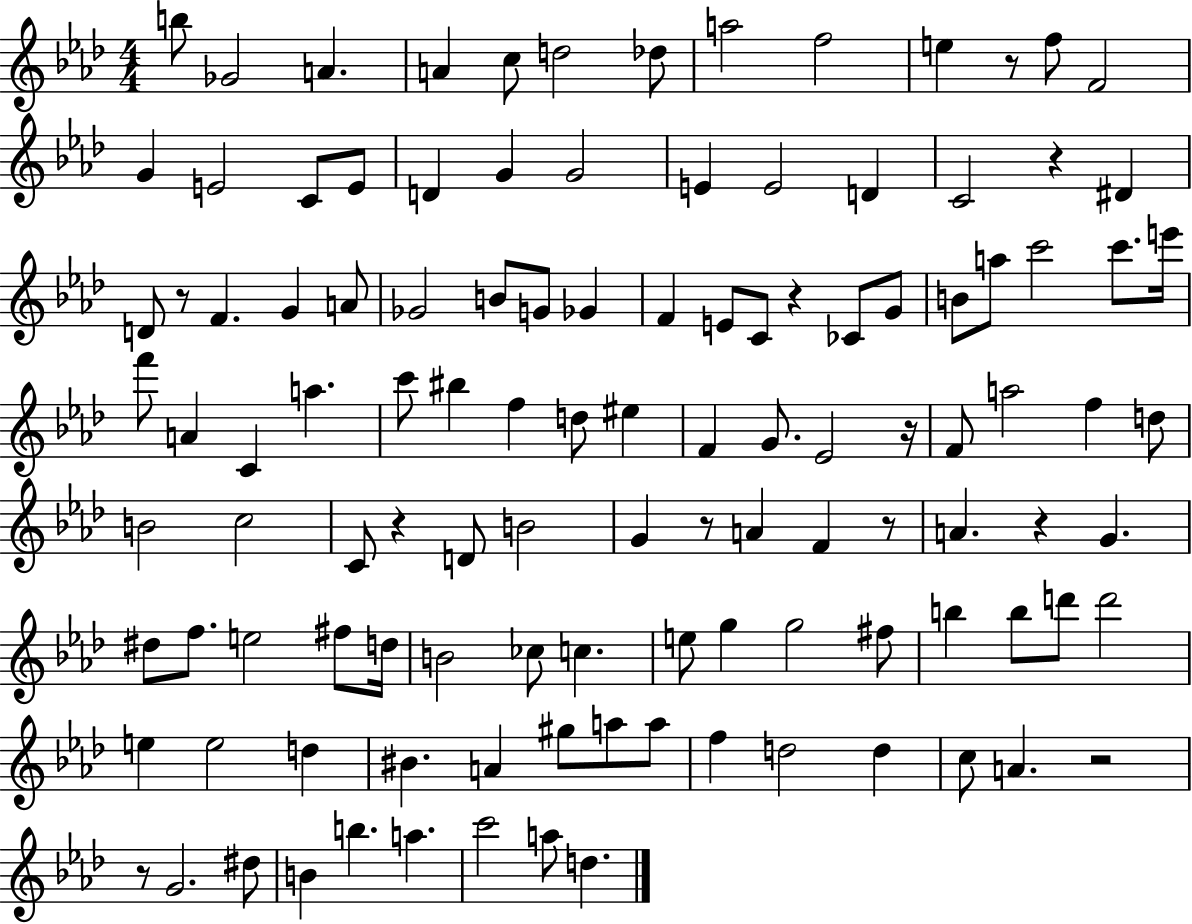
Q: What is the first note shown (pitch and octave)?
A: B5